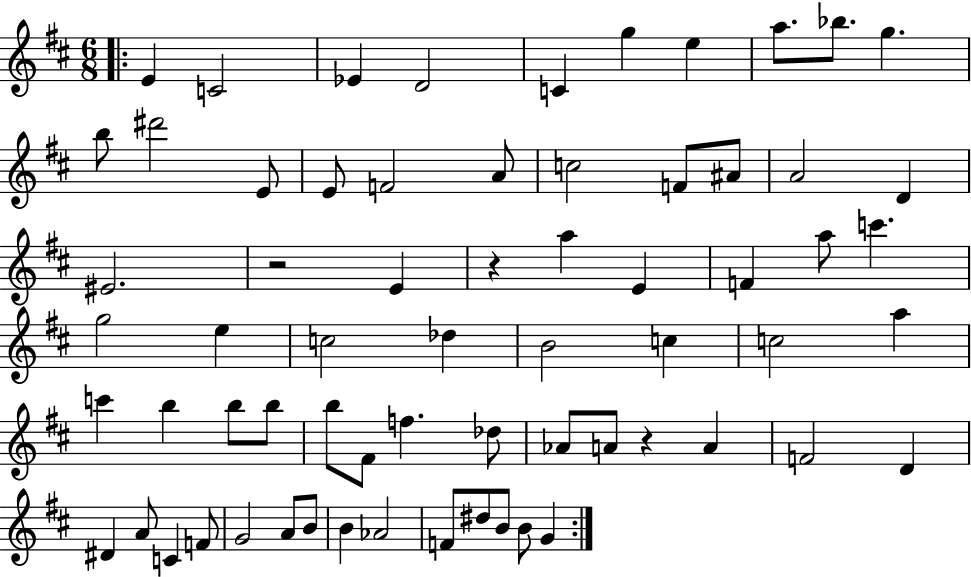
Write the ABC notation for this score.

X:1
T:
M:6/8
L:1/8
K:D
|: E2 =C4 | _E2 D4 | =C2 g2 e2 | a3/2 _b3/2 g3 |
b ^d'4 E | E =F4 A | =c4 =F ^A | A4 D2 |
^E6 | z4 E2 | z2 a2 E2 | =F2 a =c'3 |
g4 e2 | =c4 _d2 | B4 =c2 | =c4 a2 |
=c'2 b2 b b | b F =f3 _d | _A =A z2 =A2 | =F4 D2 |
^D2 A =C2 =F | G4 A B | B2 _A4 | =F ^d B B G2 :|